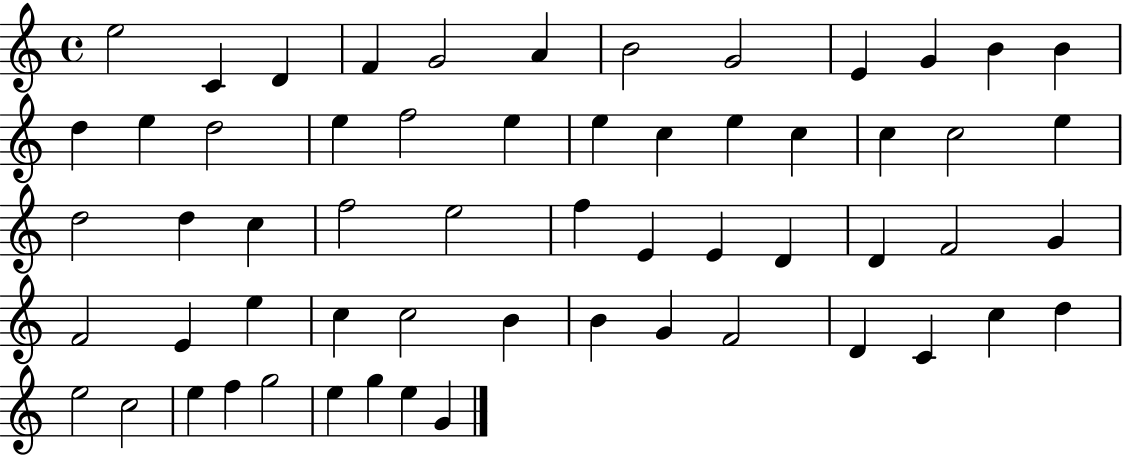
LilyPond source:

{
  \clef treble
  \time 4/4
  \defaultTimeSignature
  \key c \major
  e''2 c'4 d'4 | f'4 g'2 a'4 | b'2 g'2 | e'4 g'4 b'4 b'4 | \break d''4 e''4 d''2 | e''4 f''2 e''4 | e''4 c''4 e''4 c''4 | c''4 c''2 e''4 | \break d''2 d''4 c''4 | f''2 e''2 | f''4 e'4 e'4 d'4 | d'4 f'2 g'4 | \break f'2 e'4 e''4 | c''4 c''2 b'4 | b'4 g'4 f'2 | d'4 c'4 c''4 d''4 | \break e''2 c''2 | e''4 f''4 g''2 | e''4 g''4 e''4 g'4 | \bar "|."
}